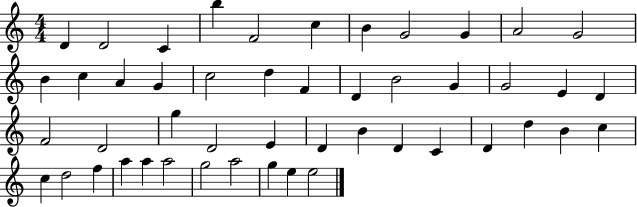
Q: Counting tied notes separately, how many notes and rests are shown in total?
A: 48